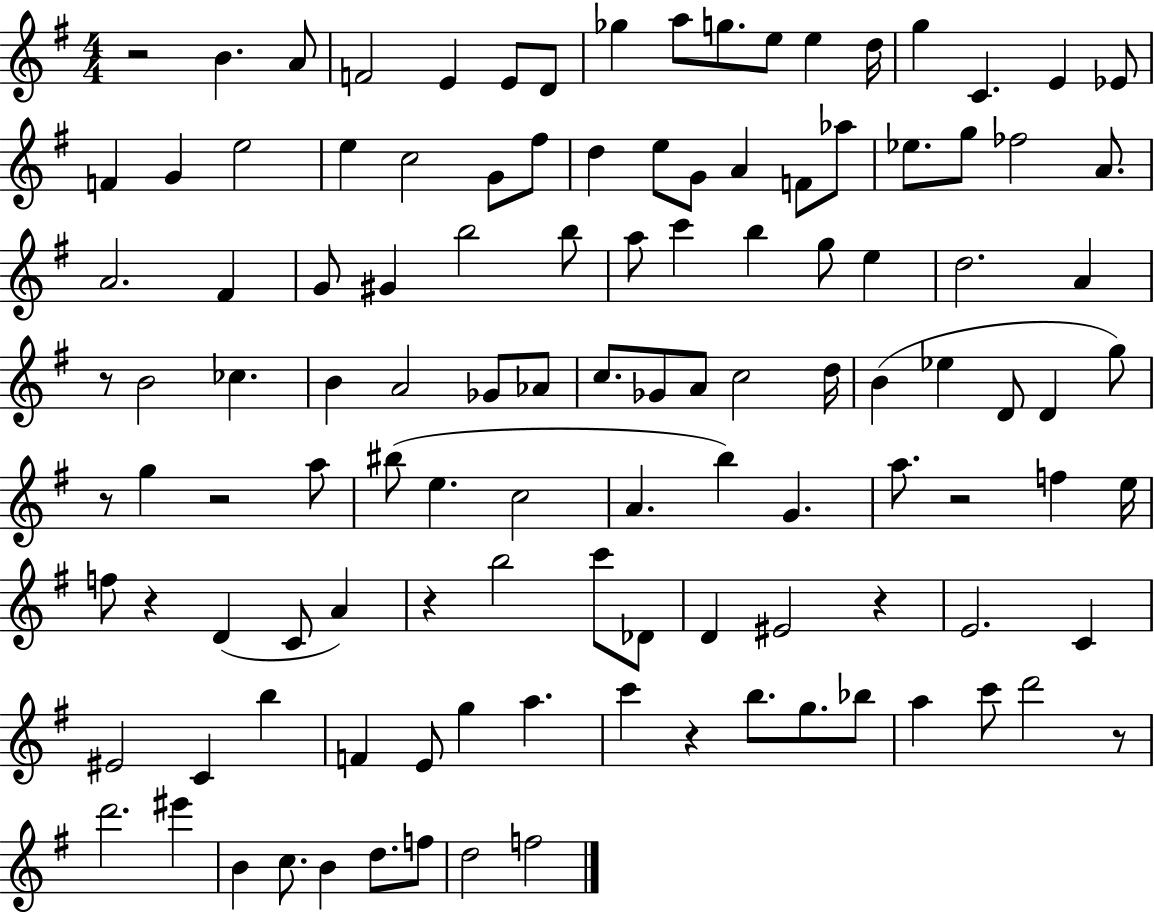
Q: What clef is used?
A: treble